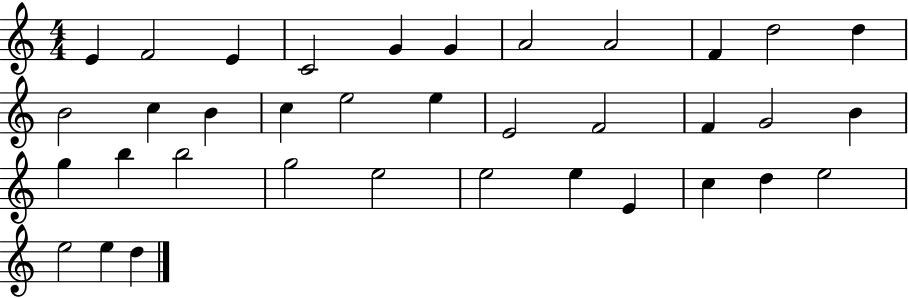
E4/q F4/h E4/q C4/h G4/q G4/q A4/h A4/h F4/q D5/h D5/q B4/h C5/q B4/q C5/q E5/h E5/q E4/h F4/h F4/q G4/h B4/q G5/q B5/q B5/h G5/h E5/h E5/h E5/q E4/q C5/q D5/q E5/h E5/h E5/q D5/q